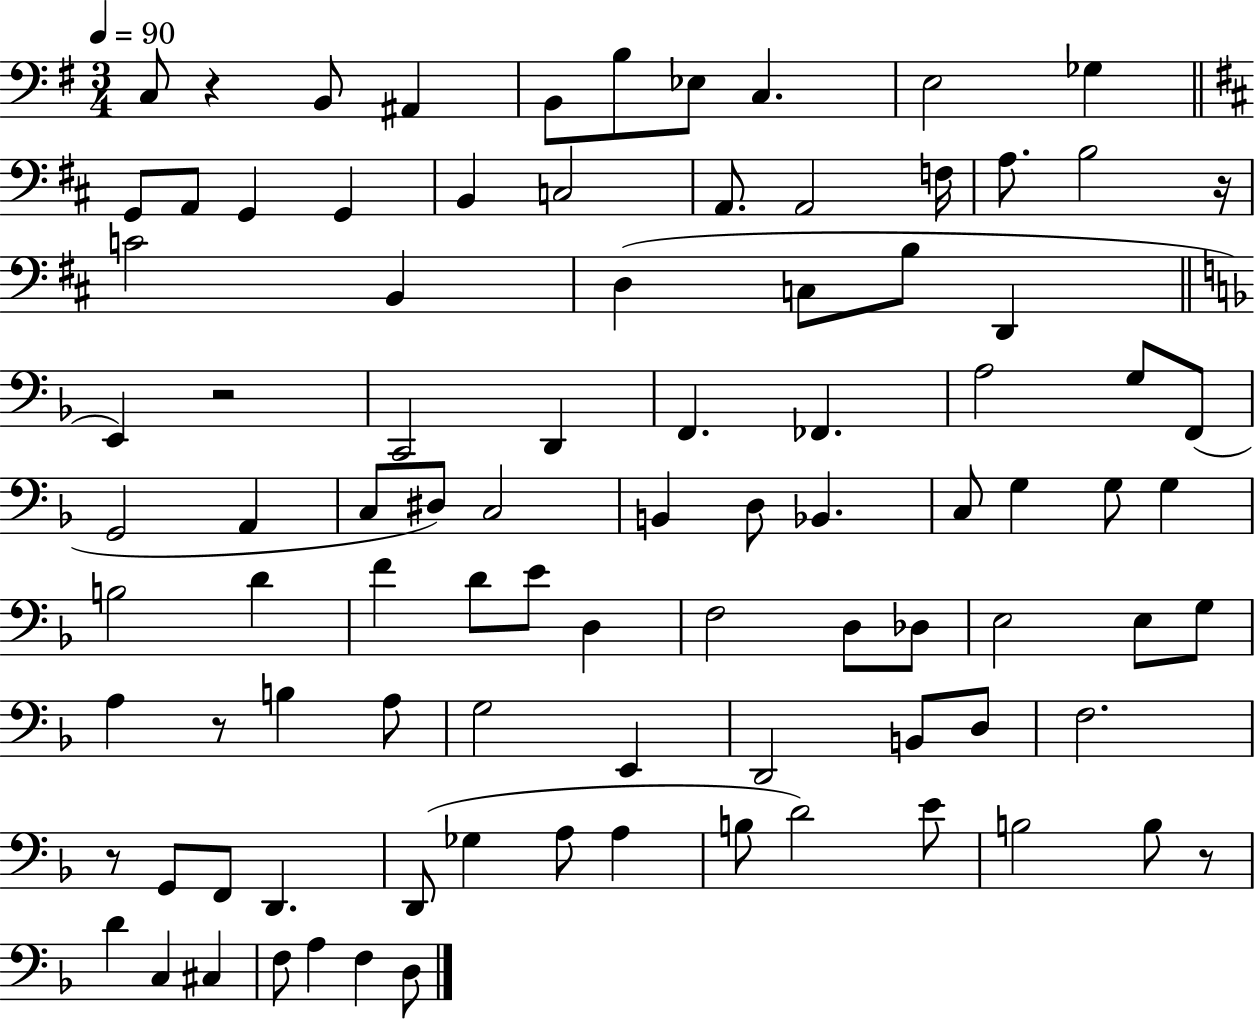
{
  \clef bass
  \numericTimeSignature
  \time 3/4
  \key g \major
  \tempo 4 = 90
  c8 r4 b,8 ais,4 | b,8 b8 ees8 c4. | e2 ges4 | \bar "||" \break \key b \minor g,8 a,8 g,4 g,4 | b,4 c2 | a,8. a,2 f16 | a8. b2 r16 | \break c'2 b,4 | d4( c8 b8 d,4 | \bar "||" \break \key d \minor e,4) r2 | c,2 d,4 | f,4. fes,4. | a2 g8 f,8( | \break g,2 a,4 | c8 dis8) c2 | b,4 d8 bes,4. | c8 g4 g8 g4 | \break b2 d'4 | f'4 d'8 e'8 d4 | f2 d8 des8 | e2 e8 g8 | \break a4 r8 b4 a8 | g2 e,4 | d,2 b,8 d8 | f2. | \break r8 g,8 f,8 d,4. | d,8( ges4 a8 a4 | b8 d'2) e'8 | b2 b8 r8 | \break d'4 c4 cis4 | f8 a4 f4 d8 | \bar "|."
}